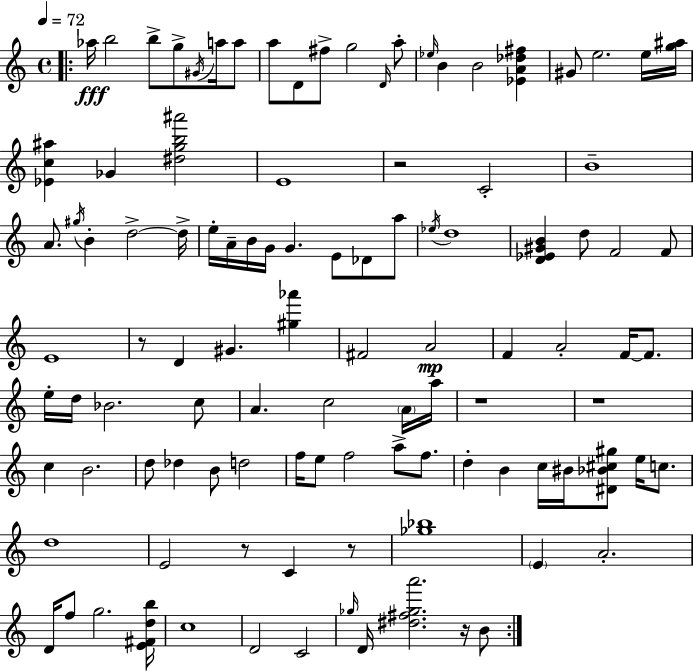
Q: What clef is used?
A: treble